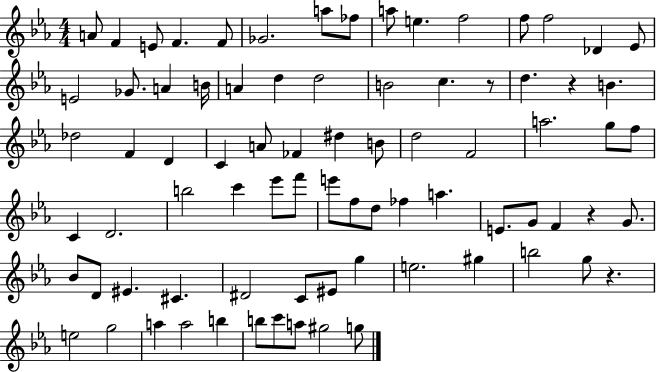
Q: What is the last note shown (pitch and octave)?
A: G5